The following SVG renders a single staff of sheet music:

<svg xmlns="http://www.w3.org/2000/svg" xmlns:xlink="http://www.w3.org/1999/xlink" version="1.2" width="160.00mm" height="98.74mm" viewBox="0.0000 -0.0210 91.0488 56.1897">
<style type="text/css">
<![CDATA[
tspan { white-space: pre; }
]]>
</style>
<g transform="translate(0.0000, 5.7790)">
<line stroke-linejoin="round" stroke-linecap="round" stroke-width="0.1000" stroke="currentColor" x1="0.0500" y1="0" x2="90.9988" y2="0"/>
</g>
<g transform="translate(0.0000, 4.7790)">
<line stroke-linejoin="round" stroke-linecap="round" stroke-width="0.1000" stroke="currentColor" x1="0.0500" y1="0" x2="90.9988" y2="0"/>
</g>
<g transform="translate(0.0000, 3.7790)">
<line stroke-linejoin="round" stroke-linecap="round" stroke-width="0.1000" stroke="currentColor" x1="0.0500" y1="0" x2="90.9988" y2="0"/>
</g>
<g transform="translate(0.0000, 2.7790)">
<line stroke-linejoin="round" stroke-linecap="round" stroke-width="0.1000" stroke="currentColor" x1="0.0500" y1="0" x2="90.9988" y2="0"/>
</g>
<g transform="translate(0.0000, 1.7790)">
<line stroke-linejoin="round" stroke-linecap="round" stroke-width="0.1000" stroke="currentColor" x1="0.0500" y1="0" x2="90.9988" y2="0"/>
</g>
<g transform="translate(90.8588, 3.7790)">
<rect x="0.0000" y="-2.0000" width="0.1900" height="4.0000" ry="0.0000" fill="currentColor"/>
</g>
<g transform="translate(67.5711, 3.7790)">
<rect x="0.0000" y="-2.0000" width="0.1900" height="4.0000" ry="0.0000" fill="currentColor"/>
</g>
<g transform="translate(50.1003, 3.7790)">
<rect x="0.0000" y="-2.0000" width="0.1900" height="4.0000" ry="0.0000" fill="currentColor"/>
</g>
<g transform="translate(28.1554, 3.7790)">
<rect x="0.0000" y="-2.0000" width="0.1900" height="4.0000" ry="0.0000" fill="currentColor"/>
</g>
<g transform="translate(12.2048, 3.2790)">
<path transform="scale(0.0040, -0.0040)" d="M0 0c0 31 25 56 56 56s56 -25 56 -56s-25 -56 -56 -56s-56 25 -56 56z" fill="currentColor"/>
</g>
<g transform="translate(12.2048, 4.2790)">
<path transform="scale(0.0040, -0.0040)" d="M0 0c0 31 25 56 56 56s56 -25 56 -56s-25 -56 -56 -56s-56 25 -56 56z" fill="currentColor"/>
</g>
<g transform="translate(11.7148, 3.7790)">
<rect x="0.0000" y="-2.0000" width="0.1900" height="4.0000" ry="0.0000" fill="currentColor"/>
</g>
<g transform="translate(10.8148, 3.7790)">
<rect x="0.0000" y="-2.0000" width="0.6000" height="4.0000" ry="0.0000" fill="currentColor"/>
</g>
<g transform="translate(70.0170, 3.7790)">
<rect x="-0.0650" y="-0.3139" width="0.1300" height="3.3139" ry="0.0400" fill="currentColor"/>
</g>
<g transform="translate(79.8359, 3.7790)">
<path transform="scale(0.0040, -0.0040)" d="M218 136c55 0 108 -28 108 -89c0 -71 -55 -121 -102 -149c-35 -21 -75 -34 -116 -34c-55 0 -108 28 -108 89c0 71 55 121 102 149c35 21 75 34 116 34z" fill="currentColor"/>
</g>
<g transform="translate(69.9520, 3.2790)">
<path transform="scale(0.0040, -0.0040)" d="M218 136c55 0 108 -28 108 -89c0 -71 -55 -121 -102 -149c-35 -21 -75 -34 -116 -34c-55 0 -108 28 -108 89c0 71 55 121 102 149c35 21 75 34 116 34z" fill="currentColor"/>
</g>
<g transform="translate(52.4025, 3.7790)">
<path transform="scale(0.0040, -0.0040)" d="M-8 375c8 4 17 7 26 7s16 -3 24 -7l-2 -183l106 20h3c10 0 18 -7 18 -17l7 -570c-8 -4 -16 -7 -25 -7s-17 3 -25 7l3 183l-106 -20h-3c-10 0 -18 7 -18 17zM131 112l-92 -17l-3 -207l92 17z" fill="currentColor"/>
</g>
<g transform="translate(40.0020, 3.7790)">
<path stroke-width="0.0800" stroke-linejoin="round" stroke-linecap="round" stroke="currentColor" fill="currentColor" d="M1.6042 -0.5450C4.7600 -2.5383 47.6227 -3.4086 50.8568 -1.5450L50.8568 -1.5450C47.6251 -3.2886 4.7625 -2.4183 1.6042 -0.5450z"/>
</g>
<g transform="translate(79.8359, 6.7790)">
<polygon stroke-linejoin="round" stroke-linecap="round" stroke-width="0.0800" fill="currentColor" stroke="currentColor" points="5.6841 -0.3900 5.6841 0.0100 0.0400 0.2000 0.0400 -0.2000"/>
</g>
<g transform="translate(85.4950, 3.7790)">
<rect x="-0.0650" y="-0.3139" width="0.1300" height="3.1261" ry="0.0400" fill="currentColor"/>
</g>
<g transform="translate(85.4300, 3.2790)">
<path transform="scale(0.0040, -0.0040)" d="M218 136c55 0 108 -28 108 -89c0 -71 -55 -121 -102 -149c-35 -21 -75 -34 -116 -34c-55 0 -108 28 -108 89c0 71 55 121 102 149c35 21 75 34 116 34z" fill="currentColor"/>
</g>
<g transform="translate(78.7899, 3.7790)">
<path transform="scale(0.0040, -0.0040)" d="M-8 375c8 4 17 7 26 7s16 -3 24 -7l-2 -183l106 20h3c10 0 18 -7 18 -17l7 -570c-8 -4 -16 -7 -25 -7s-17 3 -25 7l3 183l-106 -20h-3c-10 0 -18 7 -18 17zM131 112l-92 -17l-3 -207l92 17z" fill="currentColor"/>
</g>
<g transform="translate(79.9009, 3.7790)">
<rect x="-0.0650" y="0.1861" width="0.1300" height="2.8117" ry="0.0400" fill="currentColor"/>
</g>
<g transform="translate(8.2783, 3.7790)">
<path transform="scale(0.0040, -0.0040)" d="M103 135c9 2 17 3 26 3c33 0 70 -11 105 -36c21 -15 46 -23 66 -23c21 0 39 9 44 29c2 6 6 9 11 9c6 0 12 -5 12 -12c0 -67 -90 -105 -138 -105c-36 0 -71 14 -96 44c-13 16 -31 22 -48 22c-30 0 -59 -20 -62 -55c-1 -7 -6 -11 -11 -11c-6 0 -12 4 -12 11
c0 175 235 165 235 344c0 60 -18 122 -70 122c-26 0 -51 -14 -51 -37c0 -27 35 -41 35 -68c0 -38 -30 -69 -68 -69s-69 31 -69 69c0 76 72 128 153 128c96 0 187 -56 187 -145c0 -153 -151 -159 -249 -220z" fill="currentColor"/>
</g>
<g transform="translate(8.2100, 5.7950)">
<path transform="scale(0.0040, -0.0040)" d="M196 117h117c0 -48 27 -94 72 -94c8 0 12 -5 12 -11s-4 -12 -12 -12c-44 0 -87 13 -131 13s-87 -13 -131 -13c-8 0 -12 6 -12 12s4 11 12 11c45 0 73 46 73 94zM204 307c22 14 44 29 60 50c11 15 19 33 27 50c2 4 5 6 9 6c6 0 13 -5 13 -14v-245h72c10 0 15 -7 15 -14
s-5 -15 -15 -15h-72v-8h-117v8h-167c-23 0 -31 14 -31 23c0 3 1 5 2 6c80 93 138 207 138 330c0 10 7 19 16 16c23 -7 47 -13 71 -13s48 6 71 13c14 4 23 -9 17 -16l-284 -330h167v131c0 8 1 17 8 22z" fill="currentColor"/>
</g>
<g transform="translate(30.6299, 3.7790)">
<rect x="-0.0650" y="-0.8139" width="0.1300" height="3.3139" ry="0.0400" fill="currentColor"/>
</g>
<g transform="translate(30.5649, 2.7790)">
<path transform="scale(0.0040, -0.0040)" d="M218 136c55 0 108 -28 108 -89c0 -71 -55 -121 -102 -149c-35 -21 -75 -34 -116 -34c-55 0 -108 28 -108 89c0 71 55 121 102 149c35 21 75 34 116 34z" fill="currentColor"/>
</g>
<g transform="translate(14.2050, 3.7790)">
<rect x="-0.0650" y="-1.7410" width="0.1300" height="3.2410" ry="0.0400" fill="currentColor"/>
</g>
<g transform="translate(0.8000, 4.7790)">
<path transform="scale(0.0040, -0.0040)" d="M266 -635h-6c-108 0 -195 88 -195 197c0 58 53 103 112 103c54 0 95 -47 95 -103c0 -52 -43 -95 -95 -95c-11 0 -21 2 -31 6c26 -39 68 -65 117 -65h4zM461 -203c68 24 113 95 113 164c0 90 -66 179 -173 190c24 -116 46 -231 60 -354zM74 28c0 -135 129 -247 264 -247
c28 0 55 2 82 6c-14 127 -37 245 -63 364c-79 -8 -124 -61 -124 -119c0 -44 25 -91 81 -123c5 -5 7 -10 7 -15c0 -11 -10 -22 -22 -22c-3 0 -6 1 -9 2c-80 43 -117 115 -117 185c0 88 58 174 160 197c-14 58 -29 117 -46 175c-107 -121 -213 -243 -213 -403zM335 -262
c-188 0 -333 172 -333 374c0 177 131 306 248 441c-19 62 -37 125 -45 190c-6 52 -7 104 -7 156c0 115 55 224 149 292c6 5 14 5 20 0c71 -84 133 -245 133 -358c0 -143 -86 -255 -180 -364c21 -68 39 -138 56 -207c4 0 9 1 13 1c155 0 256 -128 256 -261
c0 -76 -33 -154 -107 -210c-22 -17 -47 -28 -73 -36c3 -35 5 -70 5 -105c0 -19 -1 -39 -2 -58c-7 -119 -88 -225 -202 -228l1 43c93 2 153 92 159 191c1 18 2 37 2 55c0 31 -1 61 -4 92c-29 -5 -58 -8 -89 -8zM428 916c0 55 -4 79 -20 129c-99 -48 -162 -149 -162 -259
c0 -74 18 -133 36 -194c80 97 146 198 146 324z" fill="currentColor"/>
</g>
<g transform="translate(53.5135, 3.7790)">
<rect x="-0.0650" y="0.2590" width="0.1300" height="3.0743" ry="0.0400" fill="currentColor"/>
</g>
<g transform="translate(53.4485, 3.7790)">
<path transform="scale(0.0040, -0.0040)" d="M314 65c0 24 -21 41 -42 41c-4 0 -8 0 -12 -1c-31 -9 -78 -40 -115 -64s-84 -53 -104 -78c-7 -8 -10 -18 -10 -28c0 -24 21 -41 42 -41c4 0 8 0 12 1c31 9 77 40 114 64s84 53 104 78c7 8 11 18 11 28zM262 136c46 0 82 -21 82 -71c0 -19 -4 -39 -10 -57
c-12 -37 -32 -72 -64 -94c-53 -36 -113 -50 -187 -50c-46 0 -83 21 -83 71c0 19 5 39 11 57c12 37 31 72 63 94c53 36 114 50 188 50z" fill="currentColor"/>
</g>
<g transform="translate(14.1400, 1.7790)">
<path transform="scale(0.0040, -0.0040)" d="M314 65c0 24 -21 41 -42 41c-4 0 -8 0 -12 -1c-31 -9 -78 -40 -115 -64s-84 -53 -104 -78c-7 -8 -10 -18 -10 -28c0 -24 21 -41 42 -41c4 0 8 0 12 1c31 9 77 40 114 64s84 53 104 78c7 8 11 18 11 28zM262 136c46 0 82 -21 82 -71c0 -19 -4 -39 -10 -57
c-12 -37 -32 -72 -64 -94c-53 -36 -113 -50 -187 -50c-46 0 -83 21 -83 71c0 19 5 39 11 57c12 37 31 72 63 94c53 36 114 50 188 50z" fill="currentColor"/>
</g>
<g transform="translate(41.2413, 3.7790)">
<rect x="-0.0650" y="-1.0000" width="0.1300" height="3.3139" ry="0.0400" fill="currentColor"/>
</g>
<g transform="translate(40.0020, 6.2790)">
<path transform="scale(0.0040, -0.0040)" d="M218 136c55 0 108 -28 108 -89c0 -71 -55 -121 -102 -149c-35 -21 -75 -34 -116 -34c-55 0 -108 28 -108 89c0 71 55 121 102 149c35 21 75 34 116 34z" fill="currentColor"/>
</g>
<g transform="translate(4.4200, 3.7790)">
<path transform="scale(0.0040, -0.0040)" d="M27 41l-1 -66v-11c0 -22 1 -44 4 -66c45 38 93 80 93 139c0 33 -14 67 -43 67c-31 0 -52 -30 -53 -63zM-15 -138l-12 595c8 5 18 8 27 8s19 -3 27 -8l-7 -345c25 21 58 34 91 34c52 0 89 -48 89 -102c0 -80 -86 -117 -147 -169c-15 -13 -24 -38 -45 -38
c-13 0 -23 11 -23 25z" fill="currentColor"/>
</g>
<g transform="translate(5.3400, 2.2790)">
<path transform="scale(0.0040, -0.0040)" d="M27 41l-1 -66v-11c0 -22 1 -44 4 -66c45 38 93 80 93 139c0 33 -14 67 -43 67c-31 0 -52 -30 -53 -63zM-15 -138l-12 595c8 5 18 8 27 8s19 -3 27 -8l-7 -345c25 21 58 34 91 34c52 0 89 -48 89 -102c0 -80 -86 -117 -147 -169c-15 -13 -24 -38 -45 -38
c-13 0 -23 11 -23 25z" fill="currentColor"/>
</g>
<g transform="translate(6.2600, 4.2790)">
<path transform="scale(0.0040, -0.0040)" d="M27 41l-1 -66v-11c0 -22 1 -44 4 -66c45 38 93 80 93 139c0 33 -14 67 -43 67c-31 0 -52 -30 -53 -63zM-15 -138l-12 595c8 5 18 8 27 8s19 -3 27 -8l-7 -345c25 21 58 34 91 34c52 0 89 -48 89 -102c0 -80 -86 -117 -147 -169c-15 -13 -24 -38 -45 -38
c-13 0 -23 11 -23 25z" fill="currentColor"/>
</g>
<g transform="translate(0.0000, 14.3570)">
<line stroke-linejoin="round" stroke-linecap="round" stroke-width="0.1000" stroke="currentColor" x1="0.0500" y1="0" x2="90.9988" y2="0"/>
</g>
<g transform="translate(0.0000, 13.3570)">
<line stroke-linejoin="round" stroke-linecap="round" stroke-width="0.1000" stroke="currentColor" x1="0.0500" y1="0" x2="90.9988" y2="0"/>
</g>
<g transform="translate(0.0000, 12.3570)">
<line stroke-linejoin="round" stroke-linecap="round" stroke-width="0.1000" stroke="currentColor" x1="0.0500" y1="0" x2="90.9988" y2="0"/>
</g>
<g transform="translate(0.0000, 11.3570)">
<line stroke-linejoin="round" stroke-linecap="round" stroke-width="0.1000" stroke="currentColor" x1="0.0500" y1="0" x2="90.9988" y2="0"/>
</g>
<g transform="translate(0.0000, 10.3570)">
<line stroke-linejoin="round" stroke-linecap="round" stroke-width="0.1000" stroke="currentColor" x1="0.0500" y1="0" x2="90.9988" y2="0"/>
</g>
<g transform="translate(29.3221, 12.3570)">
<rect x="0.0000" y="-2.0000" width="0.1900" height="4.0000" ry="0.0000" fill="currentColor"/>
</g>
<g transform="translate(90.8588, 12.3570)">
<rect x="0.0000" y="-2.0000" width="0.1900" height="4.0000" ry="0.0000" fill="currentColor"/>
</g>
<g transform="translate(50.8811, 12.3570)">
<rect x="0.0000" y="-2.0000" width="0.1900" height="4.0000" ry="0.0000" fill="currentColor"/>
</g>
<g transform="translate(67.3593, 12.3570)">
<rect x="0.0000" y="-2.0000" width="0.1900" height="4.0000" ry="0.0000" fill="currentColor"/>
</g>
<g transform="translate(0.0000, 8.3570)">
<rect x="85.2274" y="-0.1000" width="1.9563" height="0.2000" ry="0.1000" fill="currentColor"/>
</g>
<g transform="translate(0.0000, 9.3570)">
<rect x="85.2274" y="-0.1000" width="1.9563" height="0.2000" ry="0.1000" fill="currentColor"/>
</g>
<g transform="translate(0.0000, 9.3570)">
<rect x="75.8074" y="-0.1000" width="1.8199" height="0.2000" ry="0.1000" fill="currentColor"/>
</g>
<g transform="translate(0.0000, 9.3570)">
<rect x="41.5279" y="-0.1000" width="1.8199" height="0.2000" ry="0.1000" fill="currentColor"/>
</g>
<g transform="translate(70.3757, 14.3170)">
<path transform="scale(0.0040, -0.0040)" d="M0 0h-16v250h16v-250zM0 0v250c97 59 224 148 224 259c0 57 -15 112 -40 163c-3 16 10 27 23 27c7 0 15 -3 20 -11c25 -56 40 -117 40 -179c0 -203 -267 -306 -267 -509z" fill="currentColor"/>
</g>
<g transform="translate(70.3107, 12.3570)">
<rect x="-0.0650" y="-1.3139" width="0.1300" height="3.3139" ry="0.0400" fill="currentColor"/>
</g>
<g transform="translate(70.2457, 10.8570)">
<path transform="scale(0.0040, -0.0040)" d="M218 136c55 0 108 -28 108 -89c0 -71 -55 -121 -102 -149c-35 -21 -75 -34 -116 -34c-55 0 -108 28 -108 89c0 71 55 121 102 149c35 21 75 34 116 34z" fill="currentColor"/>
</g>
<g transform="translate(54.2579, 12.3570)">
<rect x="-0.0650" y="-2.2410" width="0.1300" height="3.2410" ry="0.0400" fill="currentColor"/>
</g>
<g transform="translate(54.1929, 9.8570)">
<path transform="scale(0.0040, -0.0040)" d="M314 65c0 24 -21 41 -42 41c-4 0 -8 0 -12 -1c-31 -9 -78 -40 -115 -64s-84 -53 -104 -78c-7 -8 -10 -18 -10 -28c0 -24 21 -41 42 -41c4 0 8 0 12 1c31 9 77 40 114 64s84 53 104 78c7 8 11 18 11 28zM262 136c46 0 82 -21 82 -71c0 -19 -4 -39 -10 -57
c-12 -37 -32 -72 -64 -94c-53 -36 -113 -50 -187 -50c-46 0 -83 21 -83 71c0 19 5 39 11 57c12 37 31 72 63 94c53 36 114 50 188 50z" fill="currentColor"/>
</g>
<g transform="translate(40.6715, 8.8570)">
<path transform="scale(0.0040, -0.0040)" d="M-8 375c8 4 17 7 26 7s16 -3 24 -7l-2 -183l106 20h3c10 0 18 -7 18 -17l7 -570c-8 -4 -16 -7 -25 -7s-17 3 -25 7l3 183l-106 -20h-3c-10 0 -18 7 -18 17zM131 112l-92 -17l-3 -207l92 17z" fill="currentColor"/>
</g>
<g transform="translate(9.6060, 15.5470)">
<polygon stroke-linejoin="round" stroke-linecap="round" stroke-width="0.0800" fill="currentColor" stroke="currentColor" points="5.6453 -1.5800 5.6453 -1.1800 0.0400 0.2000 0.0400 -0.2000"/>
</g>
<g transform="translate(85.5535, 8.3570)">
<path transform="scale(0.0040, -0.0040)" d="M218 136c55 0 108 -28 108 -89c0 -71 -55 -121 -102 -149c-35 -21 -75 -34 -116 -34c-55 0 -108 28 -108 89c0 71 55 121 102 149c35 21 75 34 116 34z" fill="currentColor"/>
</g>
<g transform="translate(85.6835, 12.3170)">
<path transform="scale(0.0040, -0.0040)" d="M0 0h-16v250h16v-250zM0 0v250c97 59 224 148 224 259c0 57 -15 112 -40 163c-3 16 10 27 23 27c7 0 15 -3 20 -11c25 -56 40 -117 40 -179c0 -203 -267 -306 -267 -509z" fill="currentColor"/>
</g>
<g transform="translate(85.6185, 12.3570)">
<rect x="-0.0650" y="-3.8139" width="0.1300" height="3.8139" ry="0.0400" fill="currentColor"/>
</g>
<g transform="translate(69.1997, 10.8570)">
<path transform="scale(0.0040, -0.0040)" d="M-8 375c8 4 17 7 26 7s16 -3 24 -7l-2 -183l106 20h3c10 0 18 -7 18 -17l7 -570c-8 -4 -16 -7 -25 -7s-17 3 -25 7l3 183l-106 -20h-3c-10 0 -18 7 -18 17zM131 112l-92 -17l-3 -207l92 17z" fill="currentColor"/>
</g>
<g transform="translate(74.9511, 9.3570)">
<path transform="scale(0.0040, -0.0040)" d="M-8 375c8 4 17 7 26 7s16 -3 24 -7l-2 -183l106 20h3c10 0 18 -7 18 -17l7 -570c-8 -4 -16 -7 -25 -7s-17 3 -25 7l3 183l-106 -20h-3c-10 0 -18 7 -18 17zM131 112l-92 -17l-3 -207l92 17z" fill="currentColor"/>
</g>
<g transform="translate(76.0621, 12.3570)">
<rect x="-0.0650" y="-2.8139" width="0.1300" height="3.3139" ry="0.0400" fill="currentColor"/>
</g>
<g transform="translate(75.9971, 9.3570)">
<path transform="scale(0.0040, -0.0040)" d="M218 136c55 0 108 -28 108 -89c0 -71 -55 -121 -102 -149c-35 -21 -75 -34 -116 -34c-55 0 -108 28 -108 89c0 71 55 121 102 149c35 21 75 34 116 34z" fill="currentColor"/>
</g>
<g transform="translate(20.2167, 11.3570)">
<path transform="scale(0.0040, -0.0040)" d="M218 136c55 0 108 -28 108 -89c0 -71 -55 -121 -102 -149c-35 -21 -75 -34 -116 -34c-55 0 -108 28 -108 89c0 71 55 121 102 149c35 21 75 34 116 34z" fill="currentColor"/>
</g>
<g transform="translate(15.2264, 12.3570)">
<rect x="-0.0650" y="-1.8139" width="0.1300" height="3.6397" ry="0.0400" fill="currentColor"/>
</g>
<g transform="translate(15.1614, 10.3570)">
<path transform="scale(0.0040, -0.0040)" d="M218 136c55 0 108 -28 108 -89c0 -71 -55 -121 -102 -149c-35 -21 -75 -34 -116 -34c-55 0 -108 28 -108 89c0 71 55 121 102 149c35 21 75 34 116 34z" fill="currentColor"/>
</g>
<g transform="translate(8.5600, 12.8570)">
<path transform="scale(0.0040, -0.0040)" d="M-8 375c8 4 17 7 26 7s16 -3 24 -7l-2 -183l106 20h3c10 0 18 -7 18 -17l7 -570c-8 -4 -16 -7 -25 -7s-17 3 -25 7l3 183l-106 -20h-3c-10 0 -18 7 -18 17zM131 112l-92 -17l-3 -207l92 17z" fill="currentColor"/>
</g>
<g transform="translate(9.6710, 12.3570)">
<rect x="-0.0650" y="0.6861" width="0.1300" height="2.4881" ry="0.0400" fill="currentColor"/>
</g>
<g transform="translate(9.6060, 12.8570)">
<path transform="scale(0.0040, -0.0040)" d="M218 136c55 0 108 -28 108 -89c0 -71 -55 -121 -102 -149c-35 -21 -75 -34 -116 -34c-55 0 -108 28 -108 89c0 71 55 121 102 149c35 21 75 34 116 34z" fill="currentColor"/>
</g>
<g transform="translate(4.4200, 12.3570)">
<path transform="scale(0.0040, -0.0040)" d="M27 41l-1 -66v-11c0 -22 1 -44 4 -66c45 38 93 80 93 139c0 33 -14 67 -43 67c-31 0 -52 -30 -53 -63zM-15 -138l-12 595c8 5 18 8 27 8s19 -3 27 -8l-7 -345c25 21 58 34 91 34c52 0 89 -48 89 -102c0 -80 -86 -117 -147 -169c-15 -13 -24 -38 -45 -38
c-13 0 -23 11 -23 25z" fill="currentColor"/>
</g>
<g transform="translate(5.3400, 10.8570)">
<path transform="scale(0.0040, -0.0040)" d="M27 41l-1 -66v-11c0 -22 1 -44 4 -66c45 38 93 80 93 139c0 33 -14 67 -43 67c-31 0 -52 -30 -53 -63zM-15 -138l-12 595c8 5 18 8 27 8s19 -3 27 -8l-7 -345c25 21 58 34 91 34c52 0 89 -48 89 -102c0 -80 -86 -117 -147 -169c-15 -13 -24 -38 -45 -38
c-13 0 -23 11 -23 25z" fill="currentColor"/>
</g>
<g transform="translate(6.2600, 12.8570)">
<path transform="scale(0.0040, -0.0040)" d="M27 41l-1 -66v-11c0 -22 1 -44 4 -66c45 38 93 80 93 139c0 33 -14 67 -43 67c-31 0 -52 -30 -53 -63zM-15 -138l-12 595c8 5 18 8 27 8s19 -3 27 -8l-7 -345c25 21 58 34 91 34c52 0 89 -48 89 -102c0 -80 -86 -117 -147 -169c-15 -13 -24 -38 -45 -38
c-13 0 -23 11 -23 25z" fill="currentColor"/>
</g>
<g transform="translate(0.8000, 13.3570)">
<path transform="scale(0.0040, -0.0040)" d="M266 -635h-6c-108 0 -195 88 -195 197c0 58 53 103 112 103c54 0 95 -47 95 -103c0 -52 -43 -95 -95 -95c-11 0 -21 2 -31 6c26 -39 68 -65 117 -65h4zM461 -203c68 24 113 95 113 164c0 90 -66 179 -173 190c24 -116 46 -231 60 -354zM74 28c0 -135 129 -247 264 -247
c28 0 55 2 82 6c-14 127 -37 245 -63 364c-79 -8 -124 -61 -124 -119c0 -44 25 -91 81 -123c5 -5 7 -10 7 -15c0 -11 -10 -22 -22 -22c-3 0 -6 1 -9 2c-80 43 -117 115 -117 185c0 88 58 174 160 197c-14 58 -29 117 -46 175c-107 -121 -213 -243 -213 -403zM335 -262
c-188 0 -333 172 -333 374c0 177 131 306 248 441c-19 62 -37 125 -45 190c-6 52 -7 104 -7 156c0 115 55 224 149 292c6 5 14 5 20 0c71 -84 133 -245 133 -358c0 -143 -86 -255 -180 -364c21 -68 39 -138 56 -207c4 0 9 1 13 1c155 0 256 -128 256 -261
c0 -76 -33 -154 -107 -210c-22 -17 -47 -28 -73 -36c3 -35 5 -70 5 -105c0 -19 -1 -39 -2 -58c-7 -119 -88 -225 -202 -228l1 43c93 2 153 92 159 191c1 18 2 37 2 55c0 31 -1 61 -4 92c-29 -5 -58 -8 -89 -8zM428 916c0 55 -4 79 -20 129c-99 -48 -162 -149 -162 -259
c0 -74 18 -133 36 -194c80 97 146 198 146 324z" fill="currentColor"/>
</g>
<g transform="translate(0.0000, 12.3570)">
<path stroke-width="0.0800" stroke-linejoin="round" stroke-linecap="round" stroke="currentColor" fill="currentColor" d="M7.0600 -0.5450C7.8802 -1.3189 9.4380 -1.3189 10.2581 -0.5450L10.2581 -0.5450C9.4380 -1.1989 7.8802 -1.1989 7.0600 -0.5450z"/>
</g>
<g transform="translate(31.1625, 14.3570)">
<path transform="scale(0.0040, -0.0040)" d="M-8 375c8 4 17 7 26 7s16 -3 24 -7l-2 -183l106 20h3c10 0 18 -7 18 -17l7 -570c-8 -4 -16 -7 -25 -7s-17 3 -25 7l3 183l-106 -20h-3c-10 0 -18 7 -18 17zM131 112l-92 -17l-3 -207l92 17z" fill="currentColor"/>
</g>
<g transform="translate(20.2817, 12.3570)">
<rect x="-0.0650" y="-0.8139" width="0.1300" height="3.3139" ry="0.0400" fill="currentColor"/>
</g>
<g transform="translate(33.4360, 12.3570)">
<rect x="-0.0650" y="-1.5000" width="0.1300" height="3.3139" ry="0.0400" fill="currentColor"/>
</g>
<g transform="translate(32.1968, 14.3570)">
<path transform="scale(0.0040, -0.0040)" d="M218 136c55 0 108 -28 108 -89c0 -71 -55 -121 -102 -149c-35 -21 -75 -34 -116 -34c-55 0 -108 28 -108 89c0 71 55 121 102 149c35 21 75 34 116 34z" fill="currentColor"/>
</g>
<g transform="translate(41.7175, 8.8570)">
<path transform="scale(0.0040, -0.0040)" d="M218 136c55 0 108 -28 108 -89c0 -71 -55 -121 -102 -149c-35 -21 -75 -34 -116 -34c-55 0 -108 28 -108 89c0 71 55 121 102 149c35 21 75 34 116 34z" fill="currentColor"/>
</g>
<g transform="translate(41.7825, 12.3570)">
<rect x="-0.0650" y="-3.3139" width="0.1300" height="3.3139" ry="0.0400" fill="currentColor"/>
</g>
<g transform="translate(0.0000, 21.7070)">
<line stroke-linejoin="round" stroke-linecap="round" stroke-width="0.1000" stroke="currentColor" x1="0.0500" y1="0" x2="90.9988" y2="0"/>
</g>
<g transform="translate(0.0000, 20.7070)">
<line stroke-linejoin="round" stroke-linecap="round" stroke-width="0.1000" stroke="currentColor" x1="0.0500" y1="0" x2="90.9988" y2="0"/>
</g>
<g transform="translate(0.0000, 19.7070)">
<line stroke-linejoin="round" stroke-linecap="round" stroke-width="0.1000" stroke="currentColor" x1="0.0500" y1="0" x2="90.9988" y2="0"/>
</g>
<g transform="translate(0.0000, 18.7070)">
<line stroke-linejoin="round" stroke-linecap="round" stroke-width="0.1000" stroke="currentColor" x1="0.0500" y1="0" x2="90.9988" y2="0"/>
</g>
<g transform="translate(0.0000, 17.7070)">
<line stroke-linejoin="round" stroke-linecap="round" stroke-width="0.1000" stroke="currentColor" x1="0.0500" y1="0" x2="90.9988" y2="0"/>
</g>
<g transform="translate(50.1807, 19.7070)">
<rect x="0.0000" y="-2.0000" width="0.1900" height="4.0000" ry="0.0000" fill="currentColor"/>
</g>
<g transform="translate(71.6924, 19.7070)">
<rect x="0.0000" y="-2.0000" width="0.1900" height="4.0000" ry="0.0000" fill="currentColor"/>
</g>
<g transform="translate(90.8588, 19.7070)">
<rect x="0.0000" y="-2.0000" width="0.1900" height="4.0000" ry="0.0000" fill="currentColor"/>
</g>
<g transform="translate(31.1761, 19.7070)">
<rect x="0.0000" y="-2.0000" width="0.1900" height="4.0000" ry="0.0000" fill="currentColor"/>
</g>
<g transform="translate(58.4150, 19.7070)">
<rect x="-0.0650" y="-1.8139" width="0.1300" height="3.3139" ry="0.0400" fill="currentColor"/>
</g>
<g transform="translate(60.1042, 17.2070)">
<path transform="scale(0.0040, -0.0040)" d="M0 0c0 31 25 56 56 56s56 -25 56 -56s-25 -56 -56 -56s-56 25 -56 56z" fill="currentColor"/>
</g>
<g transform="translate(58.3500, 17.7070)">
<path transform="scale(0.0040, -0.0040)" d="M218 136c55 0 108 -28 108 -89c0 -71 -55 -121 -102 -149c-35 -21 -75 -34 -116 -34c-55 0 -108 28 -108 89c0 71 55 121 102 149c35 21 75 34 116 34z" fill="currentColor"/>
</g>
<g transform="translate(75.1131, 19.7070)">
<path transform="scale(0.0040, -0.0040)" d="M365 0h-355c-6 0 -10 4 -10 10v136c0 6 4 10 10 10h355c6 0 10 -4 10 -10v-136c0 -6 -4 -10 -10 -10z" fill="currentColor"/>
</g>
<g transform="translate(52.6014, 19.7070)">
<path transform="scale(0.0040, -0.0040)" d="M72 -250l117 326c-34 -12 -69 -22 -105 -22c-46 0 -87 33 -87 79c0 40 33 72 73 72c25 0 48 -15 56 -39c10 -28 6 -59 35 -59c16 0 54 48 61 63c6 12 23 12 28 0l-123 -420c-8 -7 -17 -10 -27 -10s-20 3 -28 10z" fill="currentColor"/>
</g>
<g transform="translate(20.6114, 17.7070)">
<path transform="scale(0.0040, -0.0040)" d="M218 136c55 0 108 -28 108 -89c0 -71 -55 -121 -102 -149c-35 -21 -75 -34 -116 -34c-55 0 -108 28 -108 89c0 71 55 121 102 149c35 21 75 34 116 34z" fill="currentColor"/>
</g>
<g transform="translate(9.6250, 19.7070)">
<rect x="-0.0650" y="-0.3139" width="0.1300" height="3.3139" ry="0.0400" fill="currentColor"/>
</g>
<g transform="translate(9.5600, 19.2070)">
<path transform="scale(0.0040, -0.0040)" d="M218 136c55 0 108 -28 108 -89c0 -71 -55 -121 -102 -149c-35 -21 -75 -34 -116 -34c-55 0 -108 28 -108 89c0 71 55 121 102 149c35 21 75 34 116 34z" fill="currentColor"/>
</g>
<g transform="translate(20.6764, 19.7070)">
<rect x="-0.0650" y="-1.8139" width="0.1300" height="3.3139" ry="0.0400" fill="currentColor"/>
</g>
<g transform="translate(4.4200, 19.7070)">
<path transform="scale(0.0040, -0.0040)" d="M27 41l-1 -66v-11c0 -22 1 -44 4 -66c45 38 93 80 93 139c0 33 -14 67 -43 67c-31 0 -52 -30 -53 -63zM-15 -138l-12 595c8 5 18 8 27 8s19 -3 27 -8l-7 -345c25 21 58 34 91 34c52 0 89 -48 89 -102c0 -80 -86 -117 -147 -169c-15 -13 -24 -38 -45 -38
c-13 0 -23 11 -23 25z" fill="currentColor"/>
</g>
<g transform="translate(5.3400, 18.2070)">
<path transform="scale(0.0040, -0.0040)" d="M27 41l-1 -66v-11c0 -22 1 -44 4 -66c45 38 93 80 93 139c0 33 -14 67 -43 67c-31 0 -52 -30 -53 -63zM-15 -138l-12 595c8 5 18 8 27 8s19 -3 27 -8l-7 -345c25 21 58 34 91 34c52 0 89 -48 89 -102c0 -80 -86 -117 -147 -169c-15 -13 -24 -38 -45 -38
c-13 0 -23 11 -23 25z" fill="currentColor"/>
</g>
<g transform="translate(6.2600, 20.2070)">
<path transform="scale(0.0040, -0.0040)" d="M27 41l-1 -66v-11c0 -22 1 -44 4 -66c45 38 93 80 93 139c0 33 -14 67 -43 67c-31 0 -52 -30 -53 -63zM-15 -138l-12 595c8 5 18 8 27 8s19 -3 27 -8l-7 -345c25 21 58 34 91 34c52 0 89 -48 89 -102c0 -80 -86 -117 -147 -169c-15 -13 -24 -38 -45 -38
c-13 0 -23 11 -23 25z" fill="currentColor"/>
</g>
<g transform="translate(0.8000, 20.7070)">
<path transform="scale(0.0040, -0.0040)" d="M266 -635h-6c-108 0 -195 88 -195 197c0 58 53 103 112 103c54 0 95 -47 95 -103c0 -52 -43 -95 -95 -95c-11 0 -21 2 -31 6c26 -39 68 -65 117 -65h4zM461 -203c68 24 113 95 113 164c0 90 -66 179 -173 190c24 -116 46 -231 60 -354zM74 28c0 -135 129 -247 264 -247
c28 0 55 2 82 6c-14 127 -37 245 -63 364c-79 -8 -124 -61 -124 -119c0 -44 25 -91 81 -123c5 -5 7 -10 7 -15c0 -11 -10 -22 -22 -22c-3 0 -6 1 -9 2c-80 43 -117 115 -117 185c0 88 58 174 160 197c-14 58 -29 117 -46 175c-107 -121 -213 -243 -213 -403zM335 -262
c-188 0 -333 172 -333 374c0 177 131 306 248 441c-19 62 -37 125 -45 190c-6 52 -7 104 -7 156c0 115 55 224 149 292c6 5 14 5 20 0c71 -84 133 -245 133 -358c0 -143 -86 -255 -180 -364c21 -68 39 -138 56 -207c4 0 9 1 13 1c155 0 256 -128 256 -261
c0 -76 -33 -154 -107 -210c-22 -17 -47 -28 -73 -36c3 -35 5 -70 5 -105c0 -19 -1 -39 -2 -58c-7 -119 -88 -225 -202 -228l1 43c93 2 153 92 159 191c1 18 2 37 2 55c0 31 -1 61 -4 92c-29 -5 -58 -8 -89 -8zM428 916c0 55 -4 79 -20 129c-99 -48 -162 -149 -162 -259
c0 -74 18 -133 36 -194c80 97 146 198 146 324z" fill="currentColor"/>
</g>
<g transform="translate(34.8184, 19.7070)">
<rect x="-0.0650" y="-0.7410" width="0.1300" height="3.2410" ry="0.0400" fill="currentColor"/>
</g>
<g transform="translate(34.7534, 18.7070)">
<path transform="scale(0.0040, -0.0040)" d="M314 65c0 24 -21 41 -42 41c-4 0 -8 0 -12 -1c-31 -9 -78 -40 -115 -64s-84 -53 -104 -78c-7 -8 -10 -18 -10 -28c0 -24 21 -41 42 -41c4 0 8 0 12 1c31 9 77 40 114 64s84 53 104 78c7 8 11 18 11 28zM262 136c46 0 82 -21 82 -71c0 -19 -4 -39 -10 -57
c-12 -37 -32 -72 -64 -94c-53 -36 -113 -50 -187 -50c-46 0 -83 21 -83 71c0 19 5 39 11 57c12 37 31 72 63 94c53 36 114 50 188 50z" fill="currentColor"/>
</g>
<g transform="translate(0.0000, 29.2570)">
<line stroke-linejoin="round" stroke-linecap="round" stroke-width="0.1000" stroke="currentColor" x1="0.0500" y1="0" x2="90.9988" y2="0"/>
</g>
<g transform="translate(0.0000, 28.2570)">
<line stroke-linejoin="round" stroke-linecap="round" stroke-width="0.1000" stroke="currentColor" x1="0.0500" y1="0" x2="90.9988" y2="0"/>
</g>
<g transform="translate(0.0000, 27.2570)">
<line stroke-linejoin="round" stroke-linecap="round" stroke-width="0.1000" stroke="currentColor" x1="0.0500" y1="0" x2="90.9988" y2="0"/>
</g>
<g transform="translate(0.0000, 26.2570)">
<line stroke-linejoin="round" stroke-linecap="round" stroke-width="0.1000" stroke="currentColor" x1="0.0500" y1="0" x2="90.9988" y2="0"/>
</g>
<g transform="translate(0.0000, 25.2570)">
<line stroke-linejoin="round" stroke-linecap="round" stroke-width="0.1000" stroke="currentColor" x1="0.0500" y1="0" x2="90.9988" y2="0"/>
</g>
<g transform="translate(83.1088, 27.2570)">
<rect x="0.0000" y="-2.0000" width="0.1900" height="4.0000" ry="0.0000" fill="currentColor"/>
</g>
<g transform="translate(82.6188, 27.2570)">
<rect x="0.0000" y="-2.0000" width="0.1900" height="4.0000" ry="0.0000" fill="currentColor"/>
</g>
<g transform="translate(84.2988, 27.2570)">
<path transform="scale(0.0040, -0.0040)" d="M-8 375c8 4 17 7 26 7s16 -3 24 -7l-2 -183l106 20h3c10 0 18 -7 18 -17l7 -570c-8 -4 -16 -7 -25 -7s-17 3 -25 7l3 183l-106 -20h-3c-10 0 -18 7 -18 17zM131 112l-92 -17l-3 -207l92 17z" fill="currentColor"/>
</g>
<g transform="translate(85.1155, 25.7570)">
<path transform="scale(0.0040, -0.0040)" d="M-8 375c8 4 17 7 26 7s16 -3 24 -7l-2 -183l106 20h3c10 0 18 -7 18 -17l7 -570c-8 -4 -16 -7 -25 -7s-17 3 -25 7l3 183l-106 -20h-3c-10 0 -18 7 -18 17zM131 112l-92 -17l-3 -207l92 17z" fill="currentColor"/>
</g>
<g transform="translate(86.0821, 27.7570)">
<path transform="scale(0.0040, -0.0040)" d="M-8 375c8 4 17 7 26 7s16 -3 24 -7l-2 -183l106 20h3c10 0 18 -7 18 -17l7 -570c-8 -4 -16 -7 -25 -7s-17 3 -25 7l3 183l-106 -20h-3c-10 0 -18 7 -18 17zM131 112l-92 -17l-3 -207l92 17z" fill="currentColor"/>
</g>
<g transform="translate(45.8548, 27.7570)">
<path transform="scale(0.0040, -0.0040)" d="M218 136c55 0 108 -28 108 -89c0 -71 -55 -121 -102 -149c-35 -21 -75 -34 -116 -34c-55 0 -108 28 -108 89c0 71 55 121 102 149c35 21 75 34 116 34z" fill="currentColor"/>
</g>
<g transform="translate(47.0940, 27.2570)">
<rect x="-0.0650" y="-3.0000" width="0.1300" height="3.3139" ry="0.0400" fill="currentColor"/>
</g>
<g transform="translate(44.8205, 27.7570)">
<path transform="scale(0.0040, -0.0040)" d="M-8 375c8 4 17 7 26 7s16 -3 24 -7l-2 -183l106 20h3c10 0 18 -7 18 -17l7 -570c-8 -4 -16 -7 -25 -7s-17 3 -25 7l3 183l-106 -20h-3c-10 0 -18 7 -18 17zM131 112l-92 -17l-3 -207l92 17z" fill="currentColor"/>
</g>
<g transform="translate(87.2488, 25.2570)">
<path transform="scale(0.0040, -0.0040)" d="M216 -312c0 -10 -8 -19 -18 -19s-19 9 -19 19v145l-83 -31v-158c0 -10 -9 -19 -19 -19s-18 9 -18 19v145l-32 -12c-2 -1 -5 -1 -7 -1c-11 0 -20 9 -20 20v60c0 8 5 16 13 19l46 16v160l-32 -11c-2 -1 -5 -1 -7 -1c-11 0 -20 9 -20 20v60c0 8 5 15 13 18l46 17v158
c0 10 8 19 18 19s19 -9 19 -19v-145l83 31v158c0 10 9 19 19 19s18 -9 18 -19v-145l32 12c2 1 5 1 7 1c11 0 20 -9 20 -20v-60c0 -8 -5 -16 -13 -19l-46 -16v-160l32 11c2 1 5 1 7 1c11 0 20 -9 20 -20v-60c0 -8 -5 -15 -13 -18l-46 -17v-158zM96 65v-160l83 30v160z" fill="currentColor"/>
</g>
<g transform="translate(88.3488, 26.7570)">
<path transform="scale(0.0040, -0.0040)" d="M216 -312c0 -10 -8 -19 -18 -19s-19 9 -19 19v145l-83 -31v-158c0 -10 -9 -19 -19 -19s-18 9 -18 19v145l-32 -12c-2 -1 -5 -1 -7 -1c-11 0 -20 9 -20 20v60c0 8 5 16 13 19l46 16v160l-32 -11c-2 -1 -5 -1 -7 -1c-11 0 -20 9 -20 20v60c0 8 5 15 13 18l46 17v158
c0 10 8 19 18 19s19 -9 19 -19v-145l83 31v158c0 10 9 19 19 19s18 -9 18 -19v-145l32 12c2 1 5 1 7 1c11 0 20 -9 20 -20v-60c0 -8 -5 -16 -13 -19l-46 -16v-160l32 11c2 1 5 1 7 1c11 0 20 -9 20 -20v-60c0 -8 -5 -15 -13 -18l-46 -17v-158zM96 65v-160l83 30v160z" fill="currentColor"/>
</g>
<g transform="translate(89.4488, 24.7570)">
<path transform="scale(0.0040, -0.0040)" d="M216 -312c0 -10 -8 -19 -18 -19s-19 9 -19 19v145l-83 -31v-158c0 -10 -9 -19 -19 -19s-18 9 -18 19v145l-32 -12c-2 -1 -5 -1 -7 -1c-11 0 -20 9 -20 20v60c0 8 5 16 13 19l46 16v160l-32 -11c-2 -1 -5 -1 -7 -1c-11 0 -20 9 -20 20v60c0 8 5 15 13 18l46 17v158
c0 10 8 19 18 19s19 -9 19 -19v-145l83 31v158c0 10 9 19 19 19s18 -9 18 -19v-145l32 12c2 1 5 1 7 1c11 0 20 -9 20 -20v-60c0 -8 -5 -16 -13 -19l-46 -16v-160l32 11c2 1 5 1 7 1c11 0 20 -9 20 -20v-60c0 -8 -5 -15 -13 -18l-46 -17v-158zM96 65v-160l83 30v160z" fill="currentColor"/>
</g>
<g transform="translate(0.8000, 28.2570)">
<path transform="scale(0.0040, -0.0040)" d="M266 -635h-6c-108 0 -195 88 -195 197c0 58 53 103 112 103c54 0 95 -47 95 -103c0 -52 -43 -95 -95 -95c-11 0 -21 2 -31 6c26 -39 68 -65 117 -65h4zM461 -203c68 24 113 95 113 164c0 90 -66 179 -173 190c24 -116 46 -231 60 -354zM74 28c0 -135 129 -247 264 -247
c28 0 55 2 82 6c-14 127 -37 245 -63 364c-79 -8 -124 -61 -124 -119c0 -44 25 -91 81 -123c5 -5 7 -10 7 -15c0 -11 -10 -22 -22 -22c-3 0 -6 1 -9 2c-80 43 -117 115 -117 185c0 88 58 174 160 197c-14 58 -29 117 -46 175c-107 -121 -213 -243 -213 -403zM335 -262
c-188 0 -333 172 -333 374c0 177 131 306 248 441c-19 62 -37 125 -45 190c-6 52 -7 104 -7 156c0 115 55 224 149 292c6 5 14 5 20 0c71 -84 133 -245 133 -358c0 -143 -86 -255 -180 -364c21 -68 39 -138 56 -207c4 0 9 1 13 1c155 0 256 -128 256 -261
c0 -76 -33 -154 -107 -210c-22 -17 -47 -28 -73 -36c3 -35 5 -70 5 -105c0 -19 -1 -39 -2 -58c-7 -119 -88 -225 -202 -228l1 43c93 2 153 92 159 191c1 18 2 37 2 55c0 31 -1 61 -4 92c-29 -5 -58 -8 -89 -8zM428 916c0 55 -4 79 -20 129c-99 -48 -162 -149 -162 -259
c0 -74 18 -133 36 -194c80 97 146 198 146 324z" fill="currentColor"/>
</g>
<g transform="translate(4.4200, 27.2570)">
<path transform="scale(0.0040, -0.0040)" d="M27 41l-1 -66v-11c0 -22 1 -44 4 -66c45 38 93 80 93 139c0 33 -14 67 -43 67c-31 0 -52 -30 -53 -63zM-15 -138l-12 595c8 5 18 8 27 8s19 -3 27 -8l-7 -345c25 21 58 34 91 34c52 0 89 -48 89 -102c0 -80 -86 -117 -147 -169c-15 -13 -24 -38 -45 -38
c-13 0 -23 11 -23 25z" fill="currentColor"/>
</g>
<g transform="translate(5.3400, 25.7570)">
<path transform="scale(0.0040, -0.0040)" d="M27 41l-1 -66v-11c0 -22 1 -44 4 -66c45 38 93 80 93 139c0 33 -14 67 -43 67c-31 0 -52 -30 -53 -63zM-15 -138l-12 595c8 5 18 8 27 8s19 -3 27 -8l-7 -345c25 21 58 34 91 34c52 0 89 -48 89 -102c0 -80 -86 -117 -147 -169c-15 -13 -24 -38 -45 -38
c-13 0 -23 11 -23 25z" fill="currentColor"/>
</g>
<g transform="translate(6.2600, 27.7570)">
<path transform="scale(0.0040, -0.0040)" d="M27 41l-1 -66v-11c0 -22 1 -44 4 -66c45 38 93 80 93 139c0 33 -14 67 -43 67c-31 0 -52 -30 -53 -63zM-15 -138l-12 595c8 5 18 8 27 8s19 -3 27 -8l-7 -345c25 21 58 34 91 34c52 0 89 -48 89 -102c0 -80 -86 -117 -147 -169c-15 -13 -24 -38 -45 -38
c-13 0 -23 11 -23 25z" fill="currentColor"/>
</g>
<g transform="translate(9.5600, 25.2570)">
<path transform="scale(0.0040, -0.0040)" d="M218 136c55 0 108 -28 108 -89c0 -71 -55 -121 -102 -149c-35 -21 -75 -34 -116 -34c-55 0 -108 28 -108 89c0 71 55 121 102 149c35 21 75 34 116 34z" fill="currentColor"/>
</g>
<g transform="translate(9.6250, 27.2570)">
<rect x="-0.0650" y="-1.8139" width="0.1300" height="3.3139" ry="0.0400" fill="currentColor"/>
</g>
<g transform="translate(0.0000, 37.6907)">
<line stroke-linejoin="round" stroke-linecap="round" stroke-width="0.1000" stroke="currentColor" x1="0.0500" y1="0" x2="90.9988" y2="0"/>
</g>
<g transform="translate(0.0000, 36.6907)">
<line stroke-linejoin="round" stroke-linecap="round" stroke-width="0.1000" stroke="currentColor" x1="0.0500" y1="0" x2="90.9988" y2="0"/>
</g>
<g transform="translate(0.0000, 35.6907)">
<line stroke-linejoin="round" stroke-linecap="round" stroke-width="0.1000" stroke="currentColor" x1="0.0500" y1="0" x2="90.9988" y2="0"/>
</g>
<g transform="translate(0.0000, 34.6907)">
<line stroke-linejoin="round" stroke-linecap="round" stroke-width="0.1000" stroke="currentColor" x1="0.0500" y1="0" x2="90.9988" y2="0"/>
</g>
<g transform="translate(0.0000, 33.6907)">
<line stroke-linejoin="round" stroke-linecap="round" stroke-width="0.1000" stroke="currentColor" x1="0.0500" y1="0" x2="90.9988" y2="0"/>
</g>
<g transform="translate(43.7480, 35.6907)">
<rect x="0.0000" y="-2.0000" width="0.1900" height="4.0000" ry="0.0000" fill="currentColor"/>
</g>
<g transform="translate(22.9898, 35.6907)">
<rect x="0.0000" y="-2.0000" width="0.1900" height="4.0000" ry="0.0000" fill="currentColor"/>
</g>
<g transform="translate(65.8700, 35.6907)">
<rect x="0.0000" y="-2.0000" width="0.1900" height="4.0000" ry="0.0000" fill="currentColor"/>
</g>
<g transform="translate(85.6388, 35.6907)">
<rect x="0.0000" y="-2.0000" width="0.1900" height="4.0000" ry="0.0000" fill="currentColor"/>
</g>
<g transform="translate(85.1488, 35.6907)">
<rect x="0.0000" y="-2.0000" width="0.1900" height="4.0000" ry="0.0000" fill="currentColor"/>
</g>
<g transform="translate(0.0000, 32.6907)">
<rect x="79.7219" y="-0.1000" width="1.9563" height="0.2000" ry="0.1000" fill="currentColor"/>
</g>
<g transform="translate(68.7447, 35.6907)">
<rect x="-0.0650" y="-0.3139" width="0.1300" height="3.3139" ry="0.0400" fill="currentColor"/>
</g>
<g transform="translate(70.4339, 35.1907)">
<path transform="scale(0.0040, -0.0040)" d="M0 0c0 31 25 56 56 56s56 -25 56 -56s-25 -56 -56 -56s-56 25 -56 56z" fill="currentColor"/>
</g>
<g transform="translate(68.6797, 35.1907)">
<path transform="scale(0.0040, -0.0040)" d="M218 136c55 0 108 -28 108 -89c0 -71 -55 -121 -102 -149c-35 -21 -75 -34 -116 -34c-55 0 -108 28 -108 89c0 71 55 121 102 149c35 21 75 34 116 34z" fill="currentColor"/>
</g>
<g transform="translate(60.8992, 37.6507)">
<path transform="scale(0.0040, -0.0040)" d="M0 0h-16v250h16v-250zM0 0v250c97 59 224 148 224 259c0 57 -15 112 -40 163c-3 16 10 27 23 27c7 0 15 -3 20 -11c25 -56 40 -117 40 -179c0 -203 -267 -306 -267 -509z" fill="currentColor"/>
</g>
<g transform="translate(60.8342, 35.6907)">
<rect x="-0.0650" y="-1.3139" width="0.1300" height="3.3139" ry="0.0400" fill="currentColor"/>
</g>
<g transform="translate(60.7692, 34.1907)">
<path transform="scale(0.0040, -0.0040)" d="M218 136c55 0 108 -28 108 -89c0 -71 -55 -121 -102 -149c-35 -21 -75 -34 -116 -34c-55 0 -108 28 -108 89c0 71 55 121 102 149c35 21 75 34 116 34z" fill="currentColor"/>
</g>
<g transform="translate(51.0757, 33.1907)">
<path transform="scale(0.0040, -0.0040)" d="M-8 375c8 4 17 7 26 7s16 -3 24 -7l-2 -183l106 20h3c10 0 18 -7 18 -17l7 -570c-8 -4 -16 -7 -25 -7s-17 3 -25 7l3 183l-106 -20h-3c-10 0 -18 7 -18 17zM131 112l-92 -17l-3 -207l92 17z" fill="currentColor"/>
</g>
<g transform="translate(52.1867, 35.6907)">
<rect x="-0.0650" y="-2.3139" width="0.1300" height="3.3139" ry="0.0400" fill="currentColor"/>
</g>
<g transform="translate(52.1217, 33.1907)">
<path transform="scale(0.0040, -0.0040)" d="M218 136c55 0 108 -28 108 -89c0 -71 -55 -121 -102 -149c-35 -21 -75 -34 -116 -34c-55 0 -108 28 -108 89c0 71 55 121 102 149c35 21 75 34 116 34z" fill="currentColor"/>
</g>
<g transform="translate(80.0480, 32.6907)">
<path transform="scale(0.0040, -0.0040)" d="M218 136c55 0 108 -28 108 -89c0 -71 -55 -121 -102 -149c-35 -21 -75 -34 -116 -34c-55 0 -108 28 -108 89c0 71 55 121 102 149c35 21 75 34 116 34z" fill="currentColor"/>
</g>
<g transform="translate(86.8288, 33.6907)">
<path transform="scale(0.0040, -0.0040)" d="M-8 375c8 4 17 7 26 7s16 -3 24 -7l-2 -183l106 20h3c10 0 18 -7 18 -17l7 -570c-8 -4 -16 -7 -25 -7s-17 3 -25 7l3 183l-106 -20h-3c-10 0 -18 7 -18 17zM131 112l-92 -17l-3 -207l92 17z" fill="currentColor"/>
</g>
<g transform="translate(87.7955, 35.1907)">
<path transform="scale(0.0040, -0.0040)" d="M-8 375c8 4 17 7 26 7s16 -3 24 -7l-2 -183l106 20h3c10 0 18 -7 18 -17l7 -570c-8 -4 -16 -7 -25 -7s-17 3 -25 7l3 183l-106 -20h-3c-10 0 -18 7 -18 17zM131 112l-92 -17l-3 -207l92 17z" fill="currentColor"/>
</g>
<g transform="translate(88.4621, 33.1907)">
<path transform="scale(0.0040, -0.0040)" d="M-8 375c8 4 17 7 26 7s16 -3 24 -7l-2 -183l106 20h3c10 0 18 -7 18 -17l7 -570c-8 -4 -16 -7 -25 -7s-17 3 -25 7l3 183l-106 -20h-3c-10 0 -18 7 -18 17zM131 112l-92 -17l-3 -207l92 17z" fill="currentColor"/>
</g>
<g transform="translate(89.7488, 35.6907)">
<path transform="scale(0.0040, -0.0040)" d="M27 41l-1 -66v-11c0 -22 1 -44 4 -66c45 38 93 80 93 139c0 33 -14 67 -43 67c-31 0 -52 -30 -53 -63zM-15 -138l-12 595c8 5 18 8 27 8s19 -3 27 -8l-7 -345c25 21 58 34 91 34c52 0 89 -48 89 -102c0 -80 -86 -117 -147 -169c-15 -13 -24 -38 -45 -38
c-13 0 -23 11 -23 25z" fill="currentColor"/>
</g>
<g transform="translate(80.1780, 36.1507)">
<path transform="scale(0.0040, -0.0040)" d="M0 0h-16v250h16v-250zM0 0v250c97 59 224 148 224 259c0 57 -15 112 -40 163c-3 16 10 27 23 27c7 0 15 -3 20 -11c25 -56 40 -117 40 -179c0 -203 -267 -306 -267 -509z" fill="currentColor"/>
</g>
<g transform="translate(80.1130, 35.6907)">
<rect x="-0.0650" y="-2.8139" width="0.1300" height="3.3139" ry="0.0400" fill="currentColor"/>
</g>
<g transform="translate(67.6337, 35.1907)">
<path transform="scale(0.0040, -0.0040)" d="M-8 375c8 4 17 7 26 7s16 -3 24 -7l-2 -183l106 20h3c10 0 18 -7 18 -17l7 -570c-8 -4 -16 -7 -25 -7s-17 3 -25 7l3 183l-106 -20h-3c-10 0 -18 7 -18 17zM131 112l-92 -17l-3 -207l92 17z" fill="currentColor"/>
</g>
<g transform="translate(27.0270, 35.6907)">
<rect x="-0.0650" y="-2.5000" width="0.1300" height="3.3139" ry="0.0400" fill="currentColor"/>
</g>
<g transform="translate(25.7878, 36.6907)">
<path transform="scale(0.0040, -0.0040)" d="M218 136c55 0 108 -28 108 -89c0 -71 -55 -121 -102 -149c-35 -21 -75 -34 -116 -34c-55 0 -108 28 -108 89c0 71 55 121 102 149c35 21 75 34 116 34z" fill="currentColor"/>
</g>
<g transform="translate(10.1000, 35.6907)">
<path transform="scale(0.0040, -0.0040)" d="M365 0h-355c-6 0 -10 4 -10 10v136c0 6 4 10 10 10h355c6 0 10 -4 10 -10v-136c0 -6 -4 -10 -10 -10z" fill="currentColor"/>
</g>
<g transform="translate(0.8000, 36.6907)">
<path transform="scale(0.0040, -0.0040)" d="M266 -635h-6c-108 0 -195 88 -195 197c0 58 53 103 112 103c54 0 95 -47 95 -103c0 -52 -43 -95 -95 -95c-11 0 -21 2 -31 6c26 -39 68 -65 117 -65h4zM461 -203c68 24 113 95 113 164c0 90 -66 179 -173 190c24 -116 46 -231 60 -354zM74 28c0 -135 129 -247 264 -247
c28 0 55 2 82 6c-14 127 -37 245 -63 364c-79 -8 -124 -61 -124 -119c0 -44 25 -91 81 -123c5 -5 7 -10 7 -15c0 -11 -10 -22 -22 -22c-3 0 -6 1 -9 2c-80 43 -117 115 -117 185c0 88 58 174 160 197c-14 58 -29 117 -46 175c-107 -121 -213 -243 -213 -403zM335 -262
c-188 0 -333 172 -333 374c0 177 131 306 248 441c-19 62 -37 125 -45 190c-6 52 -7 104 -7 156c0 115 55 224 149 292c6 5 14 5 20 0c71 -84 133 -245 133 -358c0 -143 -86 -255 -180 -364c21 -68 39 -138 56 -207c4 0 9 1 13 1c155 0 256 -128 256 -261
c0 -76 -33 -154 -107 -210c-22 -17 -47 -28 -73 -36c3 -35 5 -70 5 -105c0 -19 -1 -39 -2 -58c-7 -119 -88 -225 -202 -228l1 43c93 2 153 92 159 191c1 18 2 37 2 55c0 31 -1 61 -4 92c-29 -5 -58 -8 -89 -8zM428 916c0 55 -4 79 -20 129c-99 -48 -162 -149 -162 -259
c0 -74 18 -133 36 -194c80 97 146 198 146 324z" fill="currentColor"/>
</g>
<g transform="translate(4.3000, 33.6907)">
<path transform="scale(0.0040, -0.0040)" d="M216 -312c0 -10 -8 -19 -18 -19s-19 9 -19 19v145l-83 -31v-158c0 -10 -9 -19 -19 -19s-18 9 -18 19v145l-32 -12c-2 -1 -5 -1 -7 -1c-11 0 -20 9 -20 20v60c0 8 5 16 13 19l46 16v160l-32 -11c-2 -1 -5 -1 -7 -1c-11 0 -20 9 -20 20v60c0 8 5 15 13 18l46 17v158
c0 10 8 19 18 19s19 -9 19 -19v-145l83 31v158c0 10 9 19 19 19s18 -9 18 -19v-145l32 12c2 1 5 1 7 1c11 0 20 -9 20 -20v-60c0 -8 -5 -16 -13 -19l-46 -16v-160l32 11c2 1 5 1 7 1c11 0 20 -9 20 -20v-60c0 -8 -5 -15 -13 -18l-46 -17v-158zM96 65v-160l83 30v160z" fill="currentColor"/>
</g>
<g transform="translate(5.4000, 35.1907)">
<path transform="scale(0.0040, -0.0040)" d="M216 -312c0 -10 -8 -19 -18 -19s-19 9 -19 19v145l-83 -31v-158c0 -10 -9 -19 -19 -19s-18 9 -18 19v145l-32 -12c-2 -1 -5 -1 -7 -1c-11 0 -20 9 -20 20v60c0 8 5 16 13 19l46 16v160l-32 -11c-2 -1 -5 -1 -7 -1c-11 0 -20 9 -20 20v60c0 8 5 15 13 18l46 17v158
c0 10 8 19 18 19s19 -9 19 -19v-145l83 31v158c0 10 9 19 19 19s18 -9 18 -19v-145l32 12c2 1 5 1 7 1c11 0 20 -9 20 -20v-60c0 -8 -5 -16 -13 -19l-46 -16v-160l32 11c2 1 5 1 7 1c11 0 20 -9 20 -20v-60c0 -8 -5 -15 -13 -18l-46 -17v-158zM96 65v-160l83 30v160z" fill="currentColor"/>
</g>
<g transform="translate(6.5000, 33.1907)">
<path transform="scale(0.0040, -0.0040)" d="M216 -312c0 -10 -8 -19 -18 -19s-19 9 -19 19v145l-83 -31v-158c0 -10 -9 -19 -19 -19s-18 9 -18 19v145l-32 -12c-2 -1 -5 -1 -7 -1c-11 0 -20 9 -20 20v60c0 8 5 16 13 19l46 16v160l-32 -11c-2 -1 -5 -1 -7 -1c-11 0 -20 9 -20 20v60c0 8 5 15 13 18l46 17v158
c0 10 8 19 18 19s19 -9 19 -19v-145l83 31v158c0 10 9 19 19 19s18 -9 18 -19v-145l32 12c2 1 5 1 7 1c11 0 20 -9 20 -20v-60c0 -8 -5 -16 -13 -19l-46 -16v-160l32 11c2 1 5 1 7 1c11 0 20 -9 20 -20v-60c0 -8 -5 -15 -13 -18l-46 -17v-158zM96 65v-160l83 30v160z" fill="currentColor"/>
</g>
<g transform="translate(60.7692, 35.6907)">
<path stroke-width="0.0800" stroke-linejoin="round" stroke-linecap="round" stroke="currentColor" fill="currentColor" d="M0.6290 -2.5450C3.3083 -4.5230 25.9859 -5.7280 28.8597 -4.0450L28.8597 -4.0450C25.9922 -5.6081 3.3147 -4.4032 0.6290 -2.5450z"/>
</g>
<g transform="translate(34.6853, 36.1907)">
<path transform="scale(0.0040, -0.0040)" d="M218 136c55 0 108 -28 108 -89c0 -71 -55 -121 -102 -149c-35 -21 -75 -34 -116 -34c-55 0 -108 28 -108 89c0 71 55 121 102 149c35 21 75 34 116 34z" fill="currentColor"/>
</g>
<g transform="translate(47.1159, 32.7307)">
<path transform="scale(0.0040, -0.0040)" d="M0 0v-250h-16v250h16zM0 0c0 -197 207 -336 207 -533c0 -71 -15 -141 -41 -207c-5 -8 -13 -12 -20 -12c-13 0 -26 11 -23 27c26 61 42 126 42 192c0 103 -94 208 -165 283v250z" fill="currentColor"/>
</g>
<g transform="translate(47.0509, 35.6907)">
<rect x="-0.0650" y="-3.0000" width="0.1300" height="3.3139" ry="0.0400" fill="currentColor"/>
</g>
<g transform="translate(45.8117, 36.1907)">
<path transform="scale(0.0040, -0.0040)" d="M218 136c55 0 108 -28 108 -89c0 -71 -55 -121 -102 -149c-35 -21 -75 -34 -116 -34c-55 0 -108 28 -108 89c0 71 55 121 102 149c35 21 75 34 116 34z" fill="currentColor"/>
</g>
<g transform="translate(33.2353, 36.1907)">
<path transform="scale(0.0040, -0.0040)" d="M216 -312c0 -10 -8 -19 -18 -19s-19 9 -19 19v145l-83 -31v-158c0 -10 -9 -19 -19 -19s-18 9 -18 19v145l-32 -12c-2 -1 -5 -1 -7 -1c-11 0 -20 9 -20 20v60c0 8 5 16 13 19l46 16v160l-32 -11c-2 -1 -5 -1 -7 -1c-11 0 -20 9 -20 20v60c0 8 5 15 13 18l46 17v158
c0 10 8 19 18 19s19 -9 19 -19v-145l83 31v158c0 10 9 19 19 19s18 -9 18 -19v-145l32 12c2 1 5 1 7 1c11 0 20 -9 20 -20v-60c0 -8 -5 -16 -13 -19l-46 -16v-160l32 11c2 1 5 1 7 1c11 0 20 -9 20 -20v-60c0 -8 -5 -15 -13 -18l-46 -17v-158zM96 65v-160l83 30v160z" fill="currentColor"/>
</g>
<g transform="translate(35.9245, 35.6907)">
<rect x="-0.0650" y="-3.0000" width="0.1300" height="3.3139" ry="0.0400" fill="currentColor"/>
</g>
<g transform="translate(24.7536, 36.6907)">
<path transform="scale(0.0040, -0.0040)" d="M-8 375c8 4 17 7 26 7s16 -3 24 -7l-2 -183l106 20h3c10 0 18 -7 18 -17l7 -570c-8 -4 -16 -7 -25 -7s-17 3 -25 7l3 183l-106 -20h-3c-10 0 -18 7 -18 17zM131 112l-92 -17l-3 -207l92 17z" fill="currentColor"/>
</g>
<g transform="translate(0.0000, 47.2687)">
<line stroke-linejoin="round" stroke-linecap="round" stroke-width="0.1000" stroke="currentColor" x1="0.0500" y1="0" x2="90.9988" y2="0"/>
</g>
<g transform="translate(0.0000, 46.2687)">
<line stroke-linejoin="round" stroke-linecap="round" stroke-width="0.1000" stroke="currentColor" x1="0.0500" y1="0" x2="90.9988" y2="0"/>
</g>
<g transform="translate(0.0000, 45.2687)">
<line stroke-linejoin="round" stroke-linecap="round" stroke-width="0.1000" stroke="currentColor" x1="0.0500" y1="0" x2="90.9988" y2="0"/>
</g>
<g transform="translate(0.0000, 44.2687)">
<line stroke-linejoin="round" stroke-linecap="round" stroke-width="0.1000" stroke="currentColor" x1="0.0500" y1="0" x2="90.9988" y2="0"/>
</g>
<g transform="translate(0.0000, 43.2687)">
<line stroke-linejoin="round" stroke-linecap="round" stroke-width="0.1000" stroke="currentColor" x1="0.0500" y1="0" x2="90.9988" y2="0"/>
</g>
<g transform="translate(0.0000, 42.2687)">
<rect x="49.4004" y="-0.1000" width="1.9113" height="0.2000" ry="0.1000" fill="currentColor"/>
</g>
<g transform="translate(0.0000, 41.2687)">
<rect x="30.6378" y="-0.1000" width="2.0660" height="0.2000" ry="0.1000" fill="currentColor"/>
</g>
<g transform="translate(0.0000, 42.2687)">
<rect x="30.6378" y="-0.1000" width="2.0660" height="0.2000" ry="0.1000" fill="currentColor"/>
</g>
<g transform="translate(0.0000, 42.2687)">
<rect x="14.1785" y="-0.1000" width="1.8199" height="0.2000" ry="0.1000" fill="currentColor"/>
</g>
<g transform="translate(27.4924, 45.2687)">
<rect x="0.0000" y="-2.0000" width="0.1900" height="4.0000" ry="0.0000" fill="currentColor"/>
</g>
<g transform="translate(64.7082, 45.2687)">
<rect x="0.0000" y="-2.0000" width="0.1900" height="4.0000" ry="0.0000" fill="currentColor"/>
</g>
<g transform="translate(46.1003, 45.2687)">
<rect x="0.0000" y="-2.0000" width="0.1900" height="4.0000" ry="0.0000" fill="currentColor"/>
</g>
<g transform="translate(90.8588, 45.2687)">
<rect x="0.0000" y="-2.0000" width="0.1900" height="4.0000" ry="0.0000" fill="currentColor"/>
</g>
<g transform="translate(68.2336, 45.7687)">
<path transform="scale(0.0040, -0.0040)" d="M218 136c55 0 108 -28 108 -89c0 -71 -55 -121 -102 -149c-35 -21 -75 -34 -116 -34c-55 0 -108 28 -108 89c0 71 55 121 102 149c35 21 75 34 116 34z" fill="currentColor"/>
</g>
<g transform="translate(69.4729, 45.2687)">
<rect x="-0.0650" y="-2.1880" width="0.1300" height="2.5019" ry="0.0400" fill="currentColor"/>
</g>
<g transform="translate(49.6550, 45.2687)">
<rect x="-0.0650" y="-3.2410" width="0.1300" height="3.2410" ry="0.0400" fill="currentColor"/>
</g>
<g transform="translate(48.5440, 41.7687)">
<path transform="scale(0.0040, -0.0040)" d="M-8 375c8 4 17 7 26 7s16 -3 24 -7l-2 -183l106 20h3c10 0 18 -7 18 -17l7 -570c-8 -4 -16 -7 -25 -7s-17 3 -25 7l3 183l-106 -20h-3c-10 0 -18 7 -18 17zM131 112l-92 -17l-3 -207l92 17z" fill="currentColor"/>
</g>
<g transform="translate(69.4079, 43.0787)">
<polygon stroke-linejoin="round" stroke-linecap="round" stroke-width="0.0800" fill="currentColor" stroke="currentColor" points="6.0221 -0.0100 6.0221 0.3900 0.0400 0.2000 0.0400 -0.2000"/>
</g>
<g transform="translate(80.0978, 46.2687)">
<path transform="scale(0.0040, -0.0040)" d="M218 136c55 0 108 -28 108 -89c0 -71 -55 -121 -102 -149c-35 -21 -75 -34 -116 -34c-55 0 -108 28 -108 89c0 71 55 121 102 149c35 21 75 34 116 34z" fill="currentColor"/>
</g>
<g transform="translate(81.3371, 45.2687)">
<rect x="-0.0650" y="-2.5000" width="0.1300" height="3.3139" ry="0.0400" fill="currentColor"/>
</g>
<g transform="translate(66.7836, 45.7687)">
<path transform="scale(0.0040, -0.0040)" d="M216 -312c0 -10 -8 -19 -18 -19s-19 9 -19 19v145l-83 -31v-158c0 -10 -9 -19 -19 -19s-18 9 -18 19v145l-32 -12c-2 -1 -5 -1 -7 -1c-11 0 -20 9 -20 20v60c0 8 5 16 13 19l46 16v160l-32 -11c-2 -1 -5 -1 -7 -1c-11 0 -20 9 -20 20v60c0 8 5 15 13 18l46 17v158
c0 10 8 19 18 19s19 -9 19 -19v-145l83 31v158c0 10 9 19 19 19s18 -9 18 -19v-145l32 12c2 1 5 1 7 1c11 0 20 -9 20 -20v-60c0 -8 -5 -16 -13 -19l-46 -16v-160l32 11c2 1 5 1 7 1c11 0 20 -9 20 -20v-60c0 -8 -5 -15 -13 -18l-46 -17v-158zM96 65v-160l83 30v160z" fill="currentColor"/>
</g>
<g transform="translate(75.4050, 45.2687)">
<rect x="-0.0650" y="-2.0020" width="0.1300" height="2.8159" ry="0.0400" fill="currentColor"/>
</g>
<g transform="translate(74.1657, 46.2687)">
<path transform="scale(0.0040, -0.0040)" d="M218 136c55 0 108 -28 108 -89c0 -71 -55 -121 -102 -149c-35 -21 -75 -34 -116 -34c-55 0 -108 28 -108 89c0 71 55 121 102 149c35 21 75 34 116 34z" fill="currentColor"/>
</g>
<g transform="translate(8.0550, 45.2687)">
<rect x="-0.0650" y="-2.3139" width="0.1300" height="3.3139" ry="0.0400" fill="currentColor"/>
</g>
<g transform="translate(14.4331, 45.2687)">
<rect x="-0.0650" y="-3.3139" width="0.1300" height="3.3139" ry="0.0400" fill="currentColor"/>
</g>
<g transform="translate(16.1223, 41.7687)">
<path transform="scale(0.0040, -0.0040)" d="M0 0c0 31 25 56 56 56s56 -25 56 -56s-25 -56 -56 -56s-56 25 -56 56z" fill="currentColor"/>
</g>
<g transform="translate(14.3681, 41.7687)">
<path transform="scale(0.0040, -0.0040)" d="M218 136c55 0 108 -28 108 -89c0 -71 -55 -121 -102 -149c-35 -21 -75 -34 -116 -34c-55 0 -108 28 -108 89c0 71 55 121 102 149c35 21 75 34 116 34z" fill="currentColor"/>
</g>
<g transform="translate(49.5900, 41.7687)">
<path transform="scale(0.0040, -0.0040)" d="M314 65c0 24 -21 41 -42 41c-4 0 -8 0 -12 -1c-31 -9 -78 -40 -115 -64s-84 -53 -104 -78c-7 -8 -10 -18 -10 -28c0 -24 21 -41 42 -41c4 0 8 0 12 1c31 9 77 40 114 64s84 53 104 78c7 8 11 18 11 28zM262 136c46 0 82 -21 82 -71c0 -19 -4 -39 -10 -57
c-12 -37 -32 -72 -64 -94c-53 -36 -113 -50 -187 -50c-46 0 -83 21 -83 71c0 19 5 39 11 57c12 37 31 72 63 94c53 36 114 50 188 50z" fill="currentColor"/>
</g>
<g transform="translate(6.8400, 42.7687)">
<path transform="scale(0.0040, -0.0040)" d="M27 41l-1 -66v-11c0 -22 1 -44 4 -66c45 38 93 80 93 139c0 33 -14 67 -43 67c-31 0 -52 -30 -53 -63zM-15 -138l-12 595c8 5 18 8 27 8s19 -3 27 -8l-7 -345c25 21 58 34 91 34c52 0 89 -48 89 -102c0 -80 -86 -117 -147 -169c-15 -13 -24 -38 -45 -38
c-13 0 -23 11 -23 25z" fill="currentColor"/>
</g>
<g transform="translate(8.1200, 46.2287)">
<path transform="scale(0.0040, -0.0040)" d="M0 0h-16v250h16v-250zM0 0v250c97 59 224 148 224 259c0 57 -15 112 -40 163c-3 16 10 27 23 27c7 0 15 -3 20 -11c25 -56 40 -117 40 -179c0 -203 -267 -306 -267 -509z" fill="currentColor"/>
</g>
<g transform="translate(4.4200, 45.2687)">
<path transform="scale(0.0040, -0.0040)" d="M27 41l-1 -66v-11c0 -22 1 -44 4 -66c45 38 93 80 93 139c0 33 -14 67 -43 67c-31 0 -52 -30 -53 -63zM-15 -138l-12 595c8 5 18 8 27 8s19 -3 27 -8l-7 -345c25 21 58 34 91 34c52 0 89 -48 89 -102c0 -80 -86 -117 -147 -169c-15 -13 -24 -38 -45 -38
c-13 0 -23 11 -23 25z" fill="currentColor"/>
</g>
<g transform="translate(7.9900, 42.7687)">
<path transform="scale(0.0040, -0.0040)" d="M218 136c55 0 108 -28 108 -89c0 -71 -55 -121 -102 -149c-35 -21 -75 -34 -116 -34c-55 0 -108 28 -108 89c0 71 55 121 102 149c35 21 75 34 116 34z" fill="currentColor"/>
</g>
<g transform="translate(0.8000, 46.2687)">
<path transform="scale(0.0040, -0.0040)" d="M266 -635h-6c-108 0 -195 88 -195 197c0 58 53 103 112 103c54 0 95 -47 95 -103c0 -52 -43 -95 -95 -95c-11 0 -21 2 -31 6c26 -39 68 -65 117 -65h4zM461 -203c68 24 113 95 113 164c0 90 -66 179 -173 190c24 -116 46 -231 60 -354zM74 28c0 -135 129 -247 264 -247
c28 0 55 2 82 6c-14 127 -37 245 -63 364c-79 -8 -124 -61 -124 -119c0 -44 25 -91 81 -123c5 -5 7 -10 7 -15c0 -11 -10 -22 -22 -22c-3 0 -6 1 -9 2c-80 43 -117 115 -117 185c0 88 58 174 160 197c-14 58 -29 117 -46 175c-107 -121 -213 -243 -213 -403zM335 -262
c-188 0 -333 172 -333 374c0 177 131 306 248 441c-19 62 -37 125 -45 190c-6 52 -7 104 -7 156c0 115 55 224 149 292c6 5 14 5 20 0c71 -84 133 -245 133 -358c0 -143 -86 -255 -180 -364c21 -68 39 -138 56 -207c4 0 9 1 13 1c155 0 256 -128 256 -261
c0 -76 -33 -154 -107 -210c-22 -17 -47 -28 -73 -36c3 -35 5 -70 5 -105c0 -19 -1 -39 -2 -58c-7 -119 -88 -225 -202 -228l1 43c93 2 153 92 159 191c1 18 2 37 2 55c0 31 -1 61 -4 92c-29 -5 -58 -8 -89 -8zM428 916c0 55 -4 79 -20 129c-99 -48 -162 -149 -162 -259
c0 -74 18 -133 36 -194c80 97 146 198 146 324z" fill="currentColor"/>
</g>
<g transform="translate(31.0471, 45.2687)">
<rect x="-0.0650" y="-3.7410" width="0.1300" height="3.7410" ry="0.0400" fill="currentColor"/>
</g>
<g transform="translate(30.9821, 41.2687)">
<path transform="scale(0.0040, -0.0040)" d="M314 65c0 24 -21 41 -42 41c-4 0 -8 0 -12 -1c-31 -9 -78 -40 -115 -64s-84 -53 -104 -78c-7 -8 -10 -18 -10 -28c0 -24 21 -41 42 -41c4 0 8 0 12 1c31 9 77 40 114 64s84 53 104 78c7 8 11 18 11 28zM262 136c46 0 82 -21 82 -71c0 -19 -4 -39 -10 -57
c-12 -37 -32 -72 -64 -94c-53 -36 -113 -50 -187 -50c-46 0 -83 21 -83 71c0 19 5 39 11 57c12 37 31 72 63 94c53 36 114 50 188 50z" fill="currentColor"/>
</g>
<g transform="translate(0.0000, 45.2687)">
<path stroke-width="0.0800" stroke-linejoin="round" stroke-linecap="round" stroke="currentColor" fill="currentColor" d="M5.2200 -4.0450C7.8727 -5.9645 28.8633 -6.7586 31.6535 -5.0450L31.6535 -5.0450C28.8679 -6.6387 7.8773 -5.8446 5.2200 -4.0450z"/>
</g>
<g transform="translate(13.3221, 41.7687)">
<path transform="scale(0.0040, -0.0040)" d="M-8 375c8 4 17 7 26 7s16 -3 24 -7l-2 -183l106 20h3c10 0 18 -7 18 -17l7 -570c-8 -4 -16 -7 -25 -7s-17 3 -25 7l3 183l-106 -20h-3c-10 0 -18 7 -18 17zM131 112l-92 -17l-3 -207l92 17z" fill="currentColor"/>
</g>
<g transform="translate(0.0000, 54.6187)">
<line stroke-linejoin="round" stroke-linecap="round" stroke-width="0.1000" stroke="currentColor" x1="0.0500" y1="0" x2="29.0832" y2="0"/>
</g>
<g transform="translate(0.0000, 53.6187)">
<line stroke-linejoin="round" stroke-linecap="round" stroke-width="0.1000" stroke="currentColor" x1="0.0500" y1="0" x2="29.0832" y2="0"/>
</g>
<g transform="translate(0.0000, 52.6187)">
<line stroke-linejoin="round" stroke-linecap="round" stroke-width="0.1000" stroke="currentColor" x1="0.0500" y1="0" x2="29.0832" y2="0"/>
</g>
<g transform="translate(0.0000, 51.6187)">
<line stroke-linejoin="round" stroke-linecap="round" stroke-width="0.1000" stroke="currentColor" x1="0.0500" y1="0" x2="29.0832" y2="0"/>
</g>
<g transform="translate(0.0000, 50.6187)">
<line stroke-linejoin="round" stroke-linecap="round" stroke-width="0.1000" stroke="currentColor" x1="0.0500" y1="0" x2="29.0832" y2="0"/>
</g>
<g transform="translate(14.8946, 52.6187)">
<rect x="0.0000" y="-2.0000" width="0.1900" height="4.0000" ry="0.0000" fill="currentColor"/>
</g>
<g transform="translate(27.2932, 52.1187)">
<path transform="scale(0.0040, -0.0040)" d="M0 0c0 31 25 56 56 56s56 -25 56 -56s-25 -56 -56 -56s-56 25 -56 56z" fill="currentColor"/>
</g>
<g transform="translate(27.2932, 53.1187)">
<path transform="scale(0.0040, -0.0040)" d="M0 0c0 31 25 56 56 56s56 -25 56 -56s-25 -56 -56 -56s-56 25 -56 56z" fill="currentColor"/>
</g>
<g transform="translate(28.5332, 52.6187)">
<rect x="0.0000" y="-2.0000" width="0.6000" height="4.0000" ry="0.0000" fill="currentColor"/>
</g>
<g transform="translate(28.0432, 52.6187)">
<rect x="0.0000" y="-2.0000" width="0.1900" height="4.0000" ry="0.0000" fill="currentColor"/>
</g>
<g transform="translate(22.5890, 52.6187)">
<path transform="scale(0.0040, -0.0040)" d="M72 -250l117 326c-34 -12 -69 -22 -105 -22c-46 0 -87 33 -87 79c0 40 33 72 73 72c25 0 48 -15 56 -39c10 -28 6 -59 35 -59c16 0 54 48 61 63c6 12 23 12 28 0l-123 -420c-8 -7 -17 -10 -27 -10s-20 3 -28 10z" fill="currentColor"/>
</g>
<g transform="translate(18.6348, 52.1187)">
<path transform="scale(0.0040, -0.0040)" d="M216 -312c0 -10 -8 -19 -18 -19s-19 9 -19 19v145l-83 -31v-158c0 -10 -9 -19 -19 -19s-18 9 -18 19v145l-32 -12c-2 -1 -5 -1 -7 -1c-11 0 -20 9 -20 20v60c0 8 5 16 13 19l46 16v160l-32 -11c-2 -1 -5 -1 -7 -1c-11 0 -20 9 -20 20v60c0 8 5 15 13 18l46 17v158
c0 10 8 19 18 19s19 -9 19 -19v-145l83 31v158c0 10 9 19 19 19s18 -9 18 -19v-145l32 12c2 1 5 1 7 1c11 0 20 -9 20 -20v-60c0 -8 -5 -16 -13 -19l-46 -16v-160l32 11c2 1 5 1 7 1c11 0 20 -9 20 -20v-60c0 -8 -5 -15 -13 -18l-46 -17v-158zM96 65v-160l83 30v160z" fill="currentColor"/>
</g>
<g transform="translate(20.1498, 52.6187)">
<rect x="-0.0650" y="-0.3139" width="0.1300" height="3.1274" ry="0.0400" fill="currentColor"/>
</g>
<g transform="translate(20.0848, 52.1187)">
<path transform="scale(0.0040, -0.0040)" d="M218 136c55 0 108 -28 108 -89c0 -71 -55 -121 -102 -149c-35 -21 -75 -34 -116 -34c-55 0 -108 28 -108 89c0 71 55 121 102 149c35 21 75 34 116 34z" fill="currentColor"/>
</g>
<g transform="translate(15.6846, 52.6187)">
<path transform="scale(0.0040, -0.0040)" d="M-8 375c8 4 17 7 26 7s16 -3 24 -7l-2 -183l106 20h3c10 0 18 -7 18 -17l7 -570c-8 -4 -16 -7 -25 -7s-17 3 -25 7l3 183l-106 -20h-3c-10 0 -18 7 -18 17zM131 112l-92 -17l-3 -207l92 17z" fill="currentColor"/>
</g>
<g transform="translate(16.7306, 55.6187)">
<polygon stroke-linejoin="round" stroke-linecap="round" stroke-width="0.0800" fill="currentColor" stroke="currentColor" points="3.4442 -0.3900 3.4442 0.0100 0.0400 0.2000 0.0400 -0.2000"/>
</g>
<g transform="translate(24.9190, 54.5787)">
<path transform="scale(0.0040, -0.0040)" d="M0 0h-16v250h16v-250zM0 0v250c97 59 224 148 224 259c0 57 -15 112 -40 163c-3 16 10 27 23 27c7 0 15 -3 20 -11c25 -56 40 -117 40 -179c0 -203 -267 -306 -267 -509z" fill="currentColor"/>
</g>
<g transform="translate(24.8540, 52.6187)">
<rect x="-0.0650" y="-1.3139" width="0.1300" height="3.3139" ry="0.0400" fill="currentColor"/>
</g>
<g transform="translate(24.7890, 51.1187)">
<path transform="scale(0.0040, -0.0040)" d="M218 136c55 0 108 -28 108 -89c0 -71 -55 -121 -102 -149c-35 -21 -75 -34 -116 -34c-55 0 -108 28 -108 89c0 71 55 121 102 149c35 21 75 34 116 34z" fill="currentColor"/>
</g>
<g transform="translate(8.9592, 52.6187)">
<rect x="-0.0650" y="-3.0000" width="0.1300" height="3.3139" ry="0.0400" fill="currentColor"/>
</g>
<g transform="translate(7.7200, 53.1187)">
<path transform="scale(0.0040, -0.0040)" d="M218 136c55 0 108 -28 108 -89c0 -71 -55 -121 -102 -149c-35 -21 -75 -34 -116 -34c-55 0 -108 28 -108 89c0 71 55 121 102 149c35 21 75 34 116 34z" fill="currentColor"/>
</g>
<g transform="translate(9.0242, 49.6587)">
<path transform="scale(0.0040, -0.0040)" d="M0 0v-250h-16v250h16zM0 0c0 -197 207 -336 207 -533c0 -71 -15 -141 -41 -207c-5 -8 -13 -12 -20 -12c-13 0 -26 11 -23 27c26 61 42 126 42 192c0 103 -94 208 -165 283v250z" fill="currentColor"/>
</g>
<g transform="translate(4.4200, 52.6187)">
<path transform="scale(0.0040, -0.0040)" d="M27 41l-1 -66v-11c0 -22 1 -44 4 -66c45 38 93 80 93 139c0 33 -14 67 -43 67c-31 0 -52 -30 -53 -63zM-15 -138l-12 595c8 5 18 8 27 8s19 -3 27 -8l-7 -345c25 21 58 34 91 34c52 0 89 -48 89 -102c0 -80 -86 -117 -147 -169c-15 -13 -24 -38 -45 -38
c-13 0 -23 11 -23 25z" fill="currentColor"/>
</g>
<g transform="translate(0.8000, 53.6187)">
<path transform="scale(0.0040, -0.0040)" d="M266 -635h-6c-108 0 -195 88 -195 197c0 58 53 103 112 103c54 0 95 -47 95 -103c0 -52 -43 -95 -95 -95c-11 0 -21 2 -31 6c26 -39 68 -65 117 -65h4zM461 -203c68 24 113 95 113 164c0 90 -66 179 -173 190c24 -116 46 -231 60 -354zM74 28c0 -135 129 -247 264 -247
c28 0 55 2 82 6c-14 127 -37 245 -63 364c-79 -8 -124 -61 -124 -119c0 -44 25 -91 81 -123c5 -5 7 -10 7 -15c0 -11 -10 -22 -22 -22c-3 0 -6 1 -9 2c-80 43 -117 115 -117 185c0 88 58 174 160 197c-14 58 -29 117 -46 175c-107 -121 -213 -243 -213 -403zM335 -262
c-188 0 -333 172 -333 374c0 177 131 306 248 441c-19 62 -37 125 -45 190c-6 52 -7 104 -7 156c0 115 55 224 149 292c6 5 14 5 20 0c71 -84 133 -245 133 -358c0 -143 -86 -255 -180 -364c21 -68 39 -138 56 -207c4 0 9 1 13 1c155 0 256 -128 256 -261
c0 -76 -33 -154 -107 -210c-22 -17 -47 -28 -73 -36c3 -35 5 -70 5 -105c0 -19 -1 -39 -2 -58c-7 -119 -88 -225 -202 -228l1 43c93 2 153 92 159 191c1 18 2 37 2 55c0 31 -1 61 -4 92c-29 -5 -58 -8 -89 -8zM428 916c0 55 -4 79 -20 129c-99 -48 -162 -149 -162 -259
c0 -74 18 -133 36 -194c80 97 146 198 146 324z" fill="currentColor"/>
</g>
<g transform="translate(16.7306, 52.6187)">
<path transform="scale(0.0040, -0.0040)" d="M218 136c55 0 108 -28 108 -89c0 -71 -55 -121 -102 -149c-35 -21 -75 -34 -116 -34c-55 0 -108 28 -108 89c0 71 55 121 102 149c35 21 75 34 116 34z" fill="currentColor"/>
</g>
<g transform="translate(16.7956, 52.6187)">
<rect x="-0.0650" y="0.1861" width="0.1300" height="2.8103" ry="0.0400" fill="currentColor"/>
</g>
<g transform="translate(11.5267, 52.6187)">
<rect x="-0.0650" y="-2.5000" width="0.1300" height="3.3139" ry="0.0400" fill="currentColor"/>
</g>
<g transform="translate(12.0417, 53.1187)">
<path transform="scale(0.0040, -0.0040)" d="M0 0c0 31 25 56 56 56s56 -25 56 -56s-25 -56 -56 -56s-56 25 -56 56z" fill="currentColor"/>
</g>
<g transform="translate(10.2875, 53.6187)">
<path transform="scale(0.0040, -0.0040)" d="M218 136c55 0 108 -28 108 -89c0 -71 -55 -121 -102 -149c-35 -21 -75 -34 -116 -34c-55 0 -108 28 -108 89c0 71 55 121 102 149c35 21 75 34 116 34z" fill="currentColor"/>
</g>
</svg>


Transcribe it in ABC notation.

X:1
T:
M:2/4
L:1/8
K:Eb
|: f4 | d2 (D2 | =B4 | c2 =B c |
=A) f d2 | =E2 =b2 | g4 | =e =a2 c' |
c2 f2 | d4 | z f3 | z4 |
f2 =A2 ||
K:A
z4 | =G2 ^A2 | A =g2 (e | =c3 a ||
K:Dm
_g =b3 | c'4) | =b4 | ^A G G2 |
A G3 | =B ^c z e :|